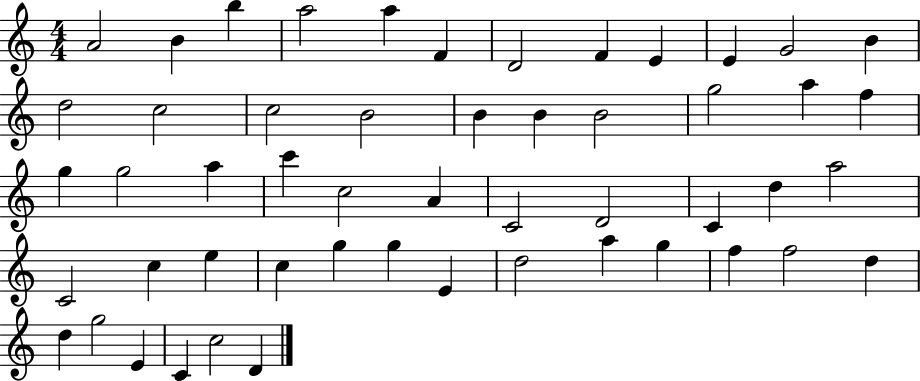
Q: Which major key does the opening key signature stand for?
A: C major